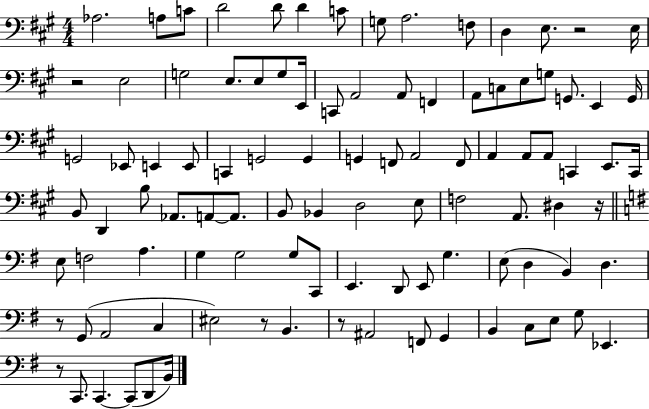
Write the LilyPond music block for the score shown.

{
  \clef bass
  \numericTimeSignature
  \time 4/4
  \key a \major
  aes2. a8 c'8 | d'2 d'8 d'4 c'8 | g8 a2. f8 | d4 e8. r2 e16 | \break r2 e2 | g2 e8. e8 g8 e,16 | c,8 a,2 a,8 f,4 | a,8 c8 e8 g8 g,8. e,4 g,16 | \break g,2 ees,8 e,4 e,8 | c,4 g,2 g,4 | g,4 f,8 a,2 f,8 | a,4 a,8 a,8 c,4 e,8. c,16 | \break b,8 d,4 b8 aes,8. a,8~ a,8. | b,8 bes,4 d2 e8 | f2 a,8. dis4 r16 | \bar "||" \break \key g \major e8 f2 a4. | g4 g2 g8 c,8 | e,4. d,8 e,8 g4. | e8( d4 b,4) d4. | \break r8 g,8( a,2 c4 | eis2) r8 b,4. | r8 ais,2 f,8 g,4 | b,4 c8 e8 g8 ees,4. | \break r8 c,8. c,4.~ c,8( d,8 b,16) | \bar "|."
}